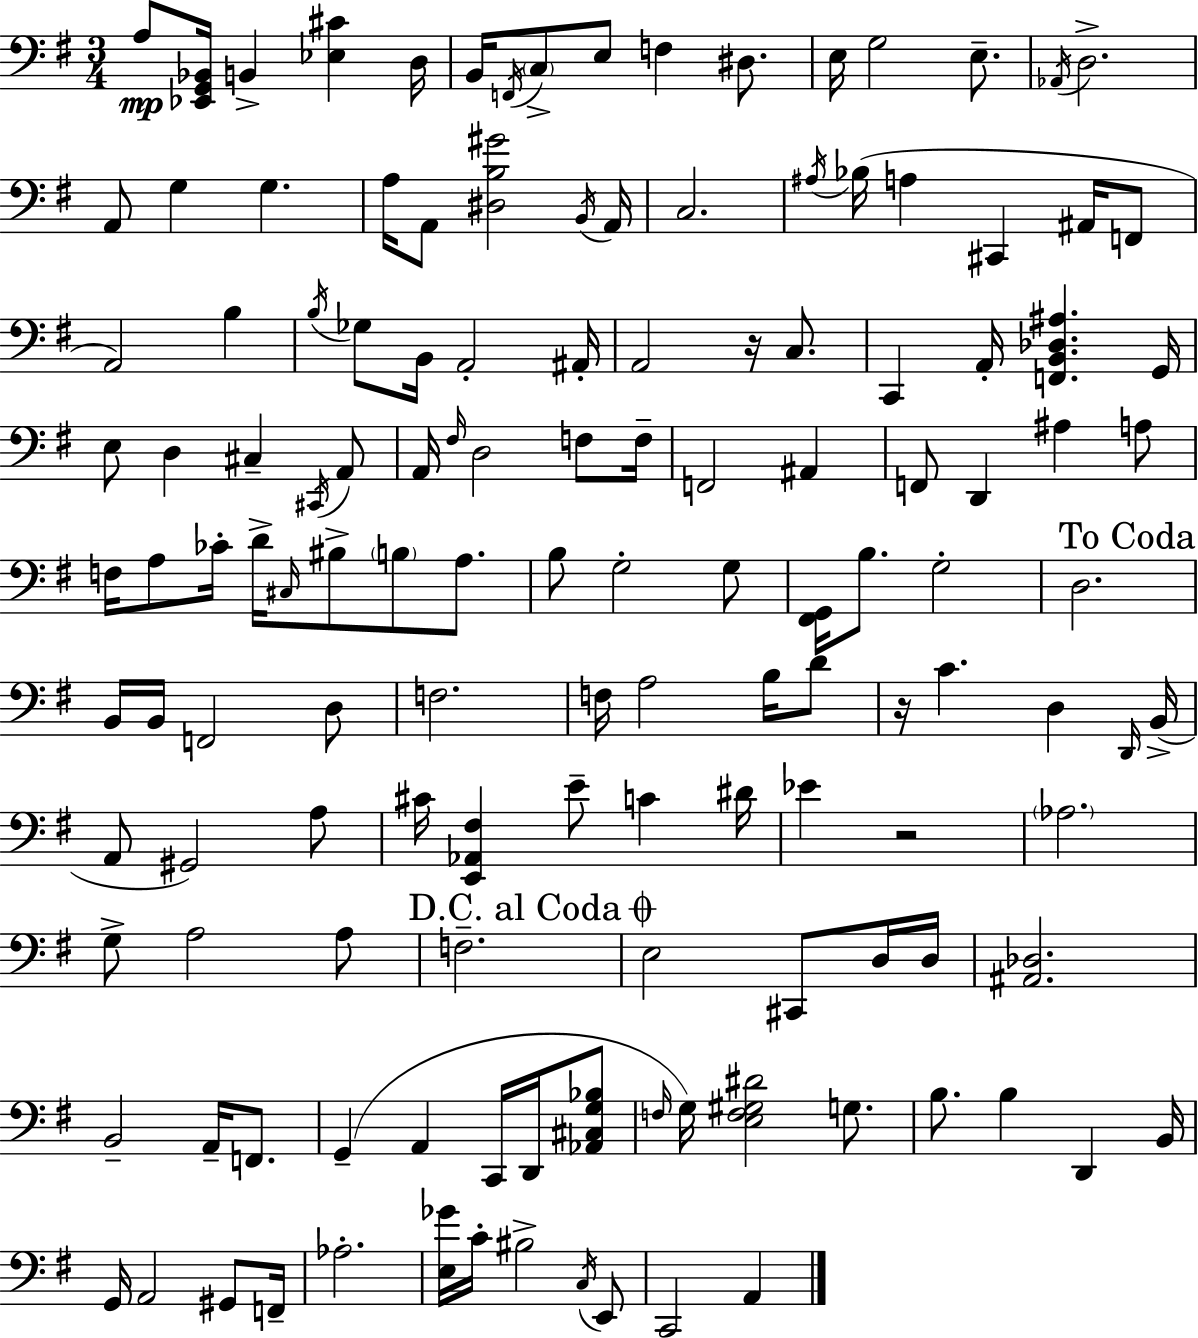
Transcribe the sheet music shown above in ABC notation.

X:1
T:
M:3/4
L:1/8
K:Em clef=bass
!mp!A, [_E,,G,,_B,,]/2 !accent!=B,,2 [_E,^C]2 D,/2 | B,,/2 {/=F,,/2} !accent!C, E, =F,2 ^D,3/2 | E,/2 G,4 !tenuto!E,3/2 | {/_A,,/2} !accent!D,6 |
A,, G,2 G,3 | A,/2 A,, [^D,B,^G]4 {/B,,/2} A,,/2 | C,6 | {/^A,/2} (_B,/2 =A,2 ^C,,2 ^A,,/2 =F,, |
A,,4) B,2 | {/B,/2} _G, B,,/2 .A,,4 .^A,,/2 | A,,4 z/2 C,3/2 | C,,2 .A,,/2 [=F,,B,,_D,^A,]3 G,,/2 |
E, D,2 !tenuto!^C,2 {/^C,,/2} A,, | A,,/2 {F,/2} D,4 =F, !tenuto!=F,/2 | =F,,4 ^A,,2 | =F,, D,,2 ^A,2 =A, |
=F,/2 A, ._C/2 !accent!D/2 {^C,/2} !accent!^B, =B, A,3/2 | B, .G,4 G, | [F,,G,,]/2 B,3/2 .G,4 | D,6 "^To Coda"|
B,,/2 B,,/2 =F,,4 D, | =F,6 | =F,/2 A,4 B,/2 D | z/2 C3 D,2 {D,,/2} (!accent!B,,/2 |
A,, ^G,,4) A, | ^C/2 [E,,_A,,F,]2 !tenuto!E =C2 ^D/2 | _E2 z4 | _A,6 |
!accent!G, A,4 A, | !tenuto!=F,6 "^D.C. al Coda"| !coda!E,4 ^C,, D,/2 D,/2 | [^A,,_D,]6 |
!tenuto!B,,4 !tenuto!A,,/2 =F,,3/2 | (!tenuto!G,,2 A,,2 C,,/2 D,,/2 [_A,,^C,G,_B,] | {=F,/2} G,/2) [E,=F,^G,^D]4 =G,3/2 | B,3/2 B,2 D,,2 B,,/2 |
G,,/2 A,,4 ^G,, !tenuto!=F,,/2 | ._A,6 | [E,_G]/2 .C/2 !accent!^B,4 {/C,/2} E,, | C,,4 A,,2 |]